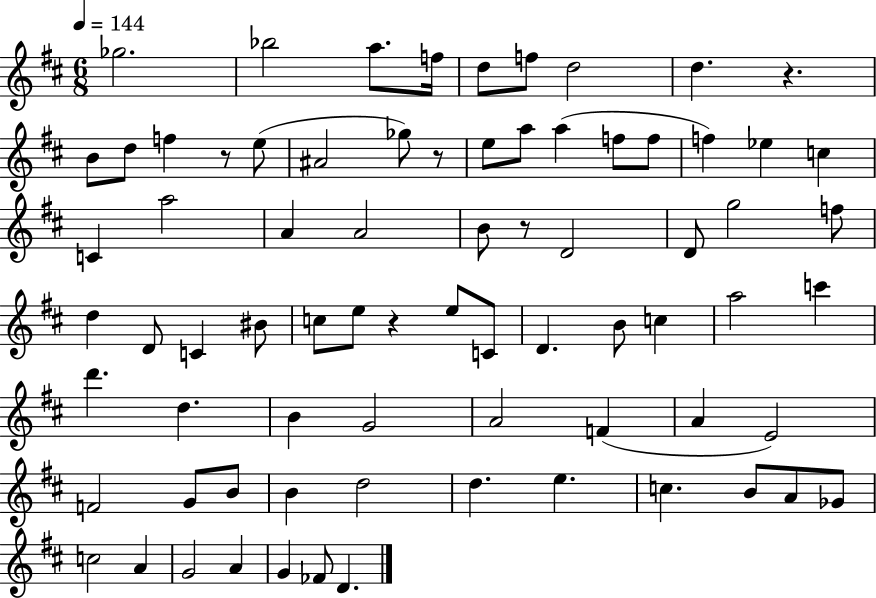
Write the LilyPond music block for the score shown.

{
  \clef treble
  \numericTimeSignature
  \time 6/8
  \key d \major
  \tempo 4 = 144
  ges''2. | bes''2 a''8. f''16 | d''8 f''8 d''2 | d''4. r4. | \break b'8 d''8 f''4 r8 e''8( | ais'2 ges''8) r8 | e''8 a''8 a''4( f''8 f''8 | f''4) ees''4 c''4 | \break c'4 a''2 | a'4 a'2 | b'8 r8 d'2 | d'8 g''2 f''8 | \break d''4 d'8 c'4 bis'8 | c''8 e''8 r4 e''8 c'8 | d'4. b'8 c''4 | a''2 c'''4 | \break d'''4. d''4. | b'4 g'2 | a'2 f'4( | a'4 e'2) | \break f'2 g'8 b'8 | b'4 d''2 | d''4. e''4. | c''4. b'8 a'8 ges'8 | \break c''2 a'4 | g'2 a'4 | g'4 fes'8 d'4. | \bar "|."
}